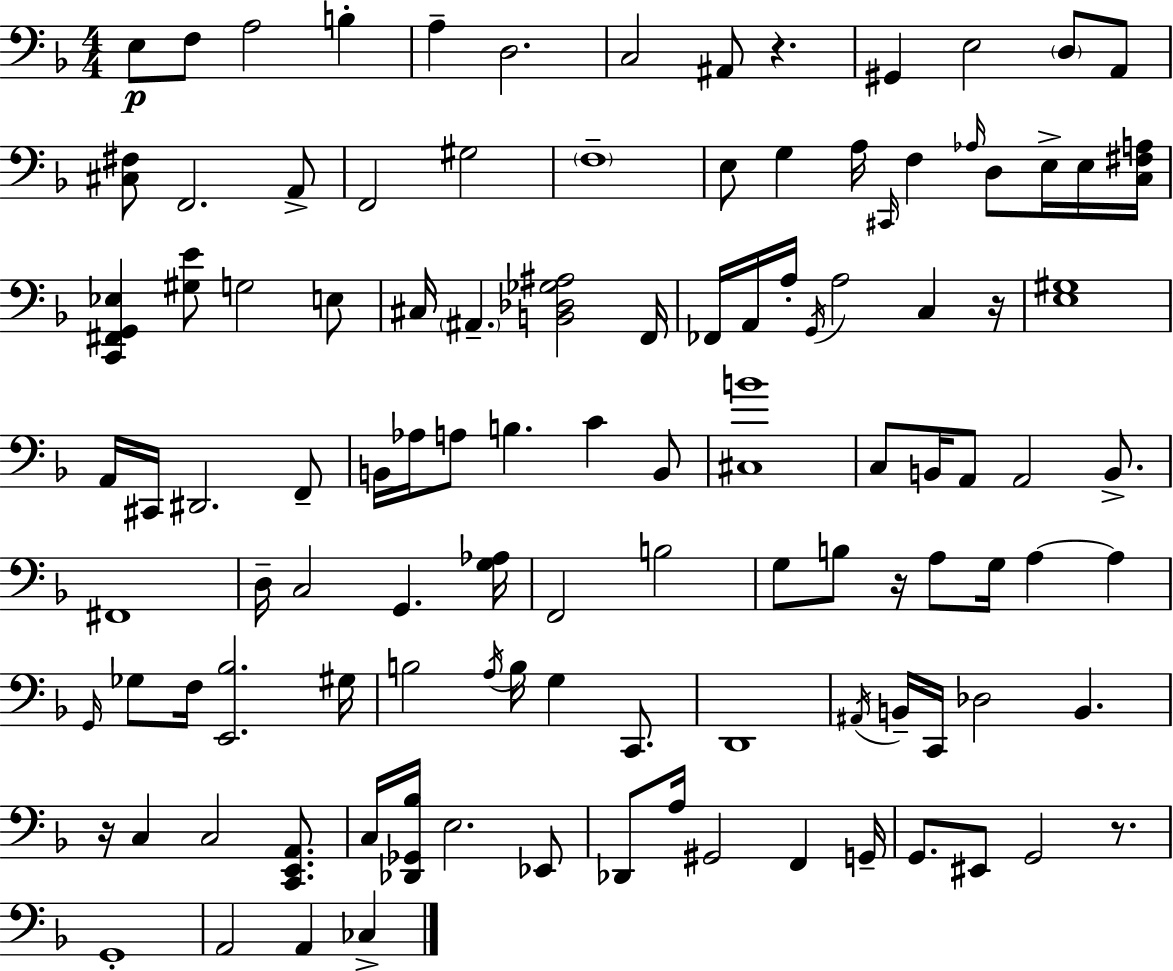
X:1
T:
M:4/4
L:1/8
K:F clef=bass
!p!E, F, A,4 .=B,2 | !tenuto!A,2 D,6 | C,4 ^A,, z3 | ^G,,2 E,4 D, A,, |
[^C,^F,] =F,,6 !accent!A,, | F,,4 ^G,4 | !tenuto!F,8 | E, G,2 A,/2 {^C,,/2} F,2 {_A,/2} D, !accent!E,/2 E,/2 [=C,^F,=A,]/2 |
[C,,^F,,G,,_E,]2 [^G,=E] =G,4 =E, | ^C,/2 !tenuto!^A,,3 [=B,,_D,_G,^A,]4 F,,/2 | _F,,/2 A,,/2 .A,/2 {/G,,/2} A,4 C,2 z/2 | [E,^G,]8 |
A,,/2 ^C,,/2 ^D,,6 !tenuto!F,, | =B,,/2 _A,/2 =A, =B,3 C2 =B,, | [^C,=B]8 | C, =B,,/2 A,, A,,4 !accent!=B,,3/2 |
^F,,8 | !tenuto!D,/2 C,4 G,,3 [G,_A,]/2 | F,,4 =B,4 | G, =B, z/2 A, G,/2 A,2- A,2 |
{G,,/2} _G, F,/2 [E,,B,]6 ^G,/2 | =B,4 {/A,/2} =B,/2 G,2 C,,3/2 | D,,8 | {/^A,,/2} !tenuto!=B,,/2 C,,/2 _D,4 =B,,3 |
z/2 C,2 C,4 [C,,E,,A,,]3/2 | C,/2 [_D,,_G,,B,]/2 E,6 _E,, | _D,, A,/2 ^G,,4 F,,2 !tenuto!=G,,/2 | G,,3/2 ^E,, G,,4 z3/2 |
.G,,8 | A,,4 A,,2 !accent!_C,2 |]